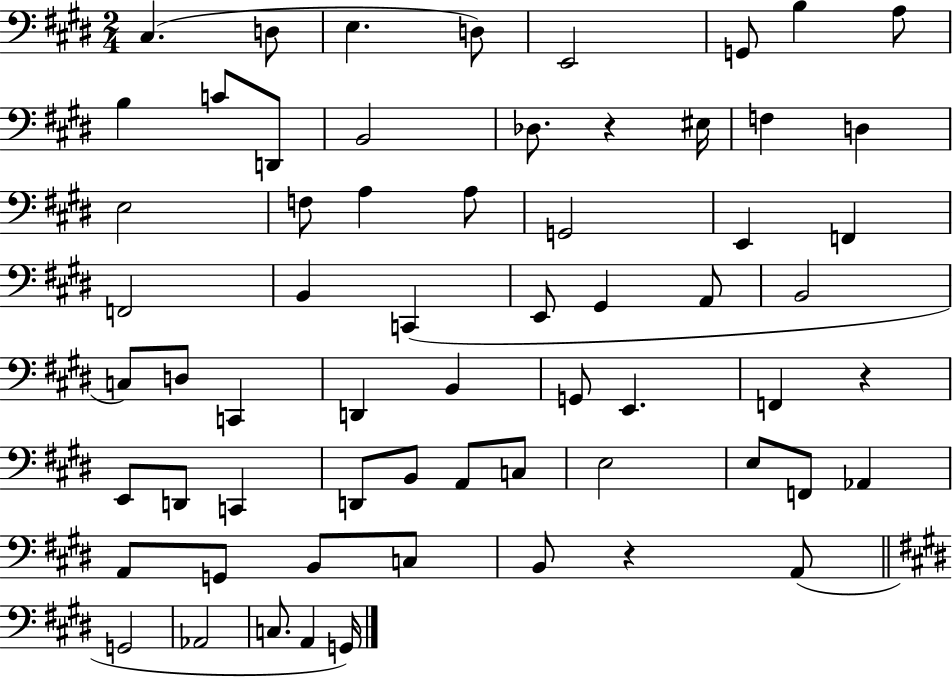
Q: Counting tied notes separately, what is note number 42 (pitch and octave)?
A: D2